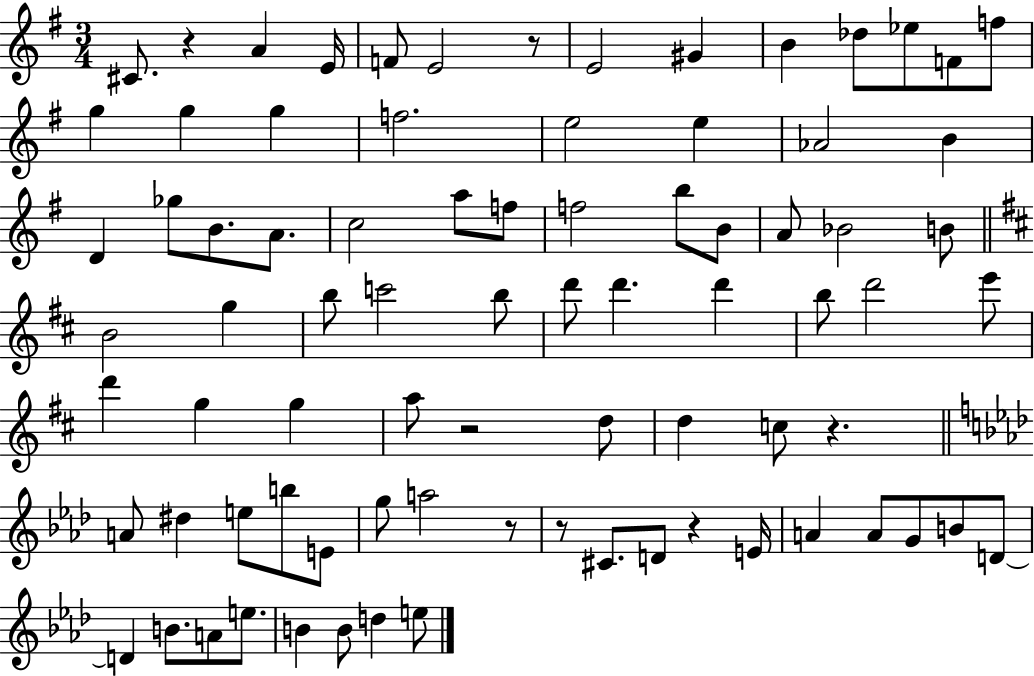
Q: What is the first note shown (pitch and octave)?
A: C#4